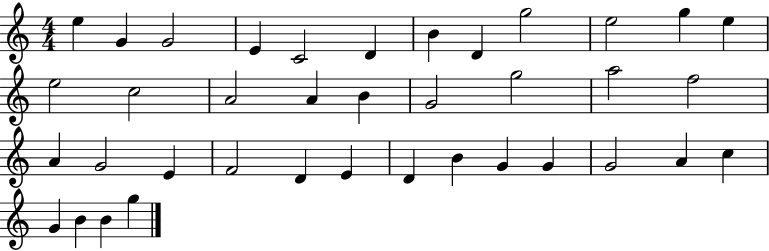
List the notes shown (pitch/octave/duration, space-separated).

E5/q G4/q G4/h E4/q C4/h D4/q B4/q D4/q G5/h E5/h G5/q E5/q E5/h C5/h A4/h A4/q B4/q G4/h G5/h A5/h F5/h A4/q G4/h E4/q F4/h D4/q E4/q D4/q B4/q G4/q G4/q G4/h A4/q C5/q G4/q B4/q B4/q G5/q